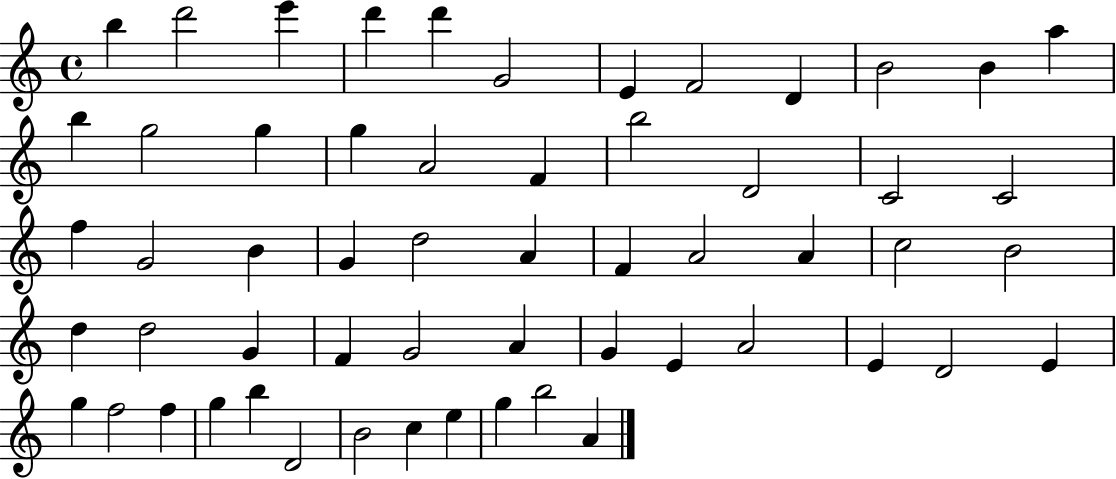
B5/q D6/h E6/q D6/q D6/q G4/h E4/q F4/h D4/q B4/h B4/q A5/q B5/q G5/h G5/q G5/q A4/h F4/q B5/h D4/h C4/h C4/h F5/q G4/h B4/q G4/q D5/h A4/q F4/q A4/h A4/q C5/h B4/h D5/q D5/h G4/q F4/q G4/h A4/q G4/q E4/q A4/h E4/q D4/h E4/q G5/q F5/h F5/q G5/q B5/q D4/h B4/h C5/q E5/q G5/q B5/h A4/q